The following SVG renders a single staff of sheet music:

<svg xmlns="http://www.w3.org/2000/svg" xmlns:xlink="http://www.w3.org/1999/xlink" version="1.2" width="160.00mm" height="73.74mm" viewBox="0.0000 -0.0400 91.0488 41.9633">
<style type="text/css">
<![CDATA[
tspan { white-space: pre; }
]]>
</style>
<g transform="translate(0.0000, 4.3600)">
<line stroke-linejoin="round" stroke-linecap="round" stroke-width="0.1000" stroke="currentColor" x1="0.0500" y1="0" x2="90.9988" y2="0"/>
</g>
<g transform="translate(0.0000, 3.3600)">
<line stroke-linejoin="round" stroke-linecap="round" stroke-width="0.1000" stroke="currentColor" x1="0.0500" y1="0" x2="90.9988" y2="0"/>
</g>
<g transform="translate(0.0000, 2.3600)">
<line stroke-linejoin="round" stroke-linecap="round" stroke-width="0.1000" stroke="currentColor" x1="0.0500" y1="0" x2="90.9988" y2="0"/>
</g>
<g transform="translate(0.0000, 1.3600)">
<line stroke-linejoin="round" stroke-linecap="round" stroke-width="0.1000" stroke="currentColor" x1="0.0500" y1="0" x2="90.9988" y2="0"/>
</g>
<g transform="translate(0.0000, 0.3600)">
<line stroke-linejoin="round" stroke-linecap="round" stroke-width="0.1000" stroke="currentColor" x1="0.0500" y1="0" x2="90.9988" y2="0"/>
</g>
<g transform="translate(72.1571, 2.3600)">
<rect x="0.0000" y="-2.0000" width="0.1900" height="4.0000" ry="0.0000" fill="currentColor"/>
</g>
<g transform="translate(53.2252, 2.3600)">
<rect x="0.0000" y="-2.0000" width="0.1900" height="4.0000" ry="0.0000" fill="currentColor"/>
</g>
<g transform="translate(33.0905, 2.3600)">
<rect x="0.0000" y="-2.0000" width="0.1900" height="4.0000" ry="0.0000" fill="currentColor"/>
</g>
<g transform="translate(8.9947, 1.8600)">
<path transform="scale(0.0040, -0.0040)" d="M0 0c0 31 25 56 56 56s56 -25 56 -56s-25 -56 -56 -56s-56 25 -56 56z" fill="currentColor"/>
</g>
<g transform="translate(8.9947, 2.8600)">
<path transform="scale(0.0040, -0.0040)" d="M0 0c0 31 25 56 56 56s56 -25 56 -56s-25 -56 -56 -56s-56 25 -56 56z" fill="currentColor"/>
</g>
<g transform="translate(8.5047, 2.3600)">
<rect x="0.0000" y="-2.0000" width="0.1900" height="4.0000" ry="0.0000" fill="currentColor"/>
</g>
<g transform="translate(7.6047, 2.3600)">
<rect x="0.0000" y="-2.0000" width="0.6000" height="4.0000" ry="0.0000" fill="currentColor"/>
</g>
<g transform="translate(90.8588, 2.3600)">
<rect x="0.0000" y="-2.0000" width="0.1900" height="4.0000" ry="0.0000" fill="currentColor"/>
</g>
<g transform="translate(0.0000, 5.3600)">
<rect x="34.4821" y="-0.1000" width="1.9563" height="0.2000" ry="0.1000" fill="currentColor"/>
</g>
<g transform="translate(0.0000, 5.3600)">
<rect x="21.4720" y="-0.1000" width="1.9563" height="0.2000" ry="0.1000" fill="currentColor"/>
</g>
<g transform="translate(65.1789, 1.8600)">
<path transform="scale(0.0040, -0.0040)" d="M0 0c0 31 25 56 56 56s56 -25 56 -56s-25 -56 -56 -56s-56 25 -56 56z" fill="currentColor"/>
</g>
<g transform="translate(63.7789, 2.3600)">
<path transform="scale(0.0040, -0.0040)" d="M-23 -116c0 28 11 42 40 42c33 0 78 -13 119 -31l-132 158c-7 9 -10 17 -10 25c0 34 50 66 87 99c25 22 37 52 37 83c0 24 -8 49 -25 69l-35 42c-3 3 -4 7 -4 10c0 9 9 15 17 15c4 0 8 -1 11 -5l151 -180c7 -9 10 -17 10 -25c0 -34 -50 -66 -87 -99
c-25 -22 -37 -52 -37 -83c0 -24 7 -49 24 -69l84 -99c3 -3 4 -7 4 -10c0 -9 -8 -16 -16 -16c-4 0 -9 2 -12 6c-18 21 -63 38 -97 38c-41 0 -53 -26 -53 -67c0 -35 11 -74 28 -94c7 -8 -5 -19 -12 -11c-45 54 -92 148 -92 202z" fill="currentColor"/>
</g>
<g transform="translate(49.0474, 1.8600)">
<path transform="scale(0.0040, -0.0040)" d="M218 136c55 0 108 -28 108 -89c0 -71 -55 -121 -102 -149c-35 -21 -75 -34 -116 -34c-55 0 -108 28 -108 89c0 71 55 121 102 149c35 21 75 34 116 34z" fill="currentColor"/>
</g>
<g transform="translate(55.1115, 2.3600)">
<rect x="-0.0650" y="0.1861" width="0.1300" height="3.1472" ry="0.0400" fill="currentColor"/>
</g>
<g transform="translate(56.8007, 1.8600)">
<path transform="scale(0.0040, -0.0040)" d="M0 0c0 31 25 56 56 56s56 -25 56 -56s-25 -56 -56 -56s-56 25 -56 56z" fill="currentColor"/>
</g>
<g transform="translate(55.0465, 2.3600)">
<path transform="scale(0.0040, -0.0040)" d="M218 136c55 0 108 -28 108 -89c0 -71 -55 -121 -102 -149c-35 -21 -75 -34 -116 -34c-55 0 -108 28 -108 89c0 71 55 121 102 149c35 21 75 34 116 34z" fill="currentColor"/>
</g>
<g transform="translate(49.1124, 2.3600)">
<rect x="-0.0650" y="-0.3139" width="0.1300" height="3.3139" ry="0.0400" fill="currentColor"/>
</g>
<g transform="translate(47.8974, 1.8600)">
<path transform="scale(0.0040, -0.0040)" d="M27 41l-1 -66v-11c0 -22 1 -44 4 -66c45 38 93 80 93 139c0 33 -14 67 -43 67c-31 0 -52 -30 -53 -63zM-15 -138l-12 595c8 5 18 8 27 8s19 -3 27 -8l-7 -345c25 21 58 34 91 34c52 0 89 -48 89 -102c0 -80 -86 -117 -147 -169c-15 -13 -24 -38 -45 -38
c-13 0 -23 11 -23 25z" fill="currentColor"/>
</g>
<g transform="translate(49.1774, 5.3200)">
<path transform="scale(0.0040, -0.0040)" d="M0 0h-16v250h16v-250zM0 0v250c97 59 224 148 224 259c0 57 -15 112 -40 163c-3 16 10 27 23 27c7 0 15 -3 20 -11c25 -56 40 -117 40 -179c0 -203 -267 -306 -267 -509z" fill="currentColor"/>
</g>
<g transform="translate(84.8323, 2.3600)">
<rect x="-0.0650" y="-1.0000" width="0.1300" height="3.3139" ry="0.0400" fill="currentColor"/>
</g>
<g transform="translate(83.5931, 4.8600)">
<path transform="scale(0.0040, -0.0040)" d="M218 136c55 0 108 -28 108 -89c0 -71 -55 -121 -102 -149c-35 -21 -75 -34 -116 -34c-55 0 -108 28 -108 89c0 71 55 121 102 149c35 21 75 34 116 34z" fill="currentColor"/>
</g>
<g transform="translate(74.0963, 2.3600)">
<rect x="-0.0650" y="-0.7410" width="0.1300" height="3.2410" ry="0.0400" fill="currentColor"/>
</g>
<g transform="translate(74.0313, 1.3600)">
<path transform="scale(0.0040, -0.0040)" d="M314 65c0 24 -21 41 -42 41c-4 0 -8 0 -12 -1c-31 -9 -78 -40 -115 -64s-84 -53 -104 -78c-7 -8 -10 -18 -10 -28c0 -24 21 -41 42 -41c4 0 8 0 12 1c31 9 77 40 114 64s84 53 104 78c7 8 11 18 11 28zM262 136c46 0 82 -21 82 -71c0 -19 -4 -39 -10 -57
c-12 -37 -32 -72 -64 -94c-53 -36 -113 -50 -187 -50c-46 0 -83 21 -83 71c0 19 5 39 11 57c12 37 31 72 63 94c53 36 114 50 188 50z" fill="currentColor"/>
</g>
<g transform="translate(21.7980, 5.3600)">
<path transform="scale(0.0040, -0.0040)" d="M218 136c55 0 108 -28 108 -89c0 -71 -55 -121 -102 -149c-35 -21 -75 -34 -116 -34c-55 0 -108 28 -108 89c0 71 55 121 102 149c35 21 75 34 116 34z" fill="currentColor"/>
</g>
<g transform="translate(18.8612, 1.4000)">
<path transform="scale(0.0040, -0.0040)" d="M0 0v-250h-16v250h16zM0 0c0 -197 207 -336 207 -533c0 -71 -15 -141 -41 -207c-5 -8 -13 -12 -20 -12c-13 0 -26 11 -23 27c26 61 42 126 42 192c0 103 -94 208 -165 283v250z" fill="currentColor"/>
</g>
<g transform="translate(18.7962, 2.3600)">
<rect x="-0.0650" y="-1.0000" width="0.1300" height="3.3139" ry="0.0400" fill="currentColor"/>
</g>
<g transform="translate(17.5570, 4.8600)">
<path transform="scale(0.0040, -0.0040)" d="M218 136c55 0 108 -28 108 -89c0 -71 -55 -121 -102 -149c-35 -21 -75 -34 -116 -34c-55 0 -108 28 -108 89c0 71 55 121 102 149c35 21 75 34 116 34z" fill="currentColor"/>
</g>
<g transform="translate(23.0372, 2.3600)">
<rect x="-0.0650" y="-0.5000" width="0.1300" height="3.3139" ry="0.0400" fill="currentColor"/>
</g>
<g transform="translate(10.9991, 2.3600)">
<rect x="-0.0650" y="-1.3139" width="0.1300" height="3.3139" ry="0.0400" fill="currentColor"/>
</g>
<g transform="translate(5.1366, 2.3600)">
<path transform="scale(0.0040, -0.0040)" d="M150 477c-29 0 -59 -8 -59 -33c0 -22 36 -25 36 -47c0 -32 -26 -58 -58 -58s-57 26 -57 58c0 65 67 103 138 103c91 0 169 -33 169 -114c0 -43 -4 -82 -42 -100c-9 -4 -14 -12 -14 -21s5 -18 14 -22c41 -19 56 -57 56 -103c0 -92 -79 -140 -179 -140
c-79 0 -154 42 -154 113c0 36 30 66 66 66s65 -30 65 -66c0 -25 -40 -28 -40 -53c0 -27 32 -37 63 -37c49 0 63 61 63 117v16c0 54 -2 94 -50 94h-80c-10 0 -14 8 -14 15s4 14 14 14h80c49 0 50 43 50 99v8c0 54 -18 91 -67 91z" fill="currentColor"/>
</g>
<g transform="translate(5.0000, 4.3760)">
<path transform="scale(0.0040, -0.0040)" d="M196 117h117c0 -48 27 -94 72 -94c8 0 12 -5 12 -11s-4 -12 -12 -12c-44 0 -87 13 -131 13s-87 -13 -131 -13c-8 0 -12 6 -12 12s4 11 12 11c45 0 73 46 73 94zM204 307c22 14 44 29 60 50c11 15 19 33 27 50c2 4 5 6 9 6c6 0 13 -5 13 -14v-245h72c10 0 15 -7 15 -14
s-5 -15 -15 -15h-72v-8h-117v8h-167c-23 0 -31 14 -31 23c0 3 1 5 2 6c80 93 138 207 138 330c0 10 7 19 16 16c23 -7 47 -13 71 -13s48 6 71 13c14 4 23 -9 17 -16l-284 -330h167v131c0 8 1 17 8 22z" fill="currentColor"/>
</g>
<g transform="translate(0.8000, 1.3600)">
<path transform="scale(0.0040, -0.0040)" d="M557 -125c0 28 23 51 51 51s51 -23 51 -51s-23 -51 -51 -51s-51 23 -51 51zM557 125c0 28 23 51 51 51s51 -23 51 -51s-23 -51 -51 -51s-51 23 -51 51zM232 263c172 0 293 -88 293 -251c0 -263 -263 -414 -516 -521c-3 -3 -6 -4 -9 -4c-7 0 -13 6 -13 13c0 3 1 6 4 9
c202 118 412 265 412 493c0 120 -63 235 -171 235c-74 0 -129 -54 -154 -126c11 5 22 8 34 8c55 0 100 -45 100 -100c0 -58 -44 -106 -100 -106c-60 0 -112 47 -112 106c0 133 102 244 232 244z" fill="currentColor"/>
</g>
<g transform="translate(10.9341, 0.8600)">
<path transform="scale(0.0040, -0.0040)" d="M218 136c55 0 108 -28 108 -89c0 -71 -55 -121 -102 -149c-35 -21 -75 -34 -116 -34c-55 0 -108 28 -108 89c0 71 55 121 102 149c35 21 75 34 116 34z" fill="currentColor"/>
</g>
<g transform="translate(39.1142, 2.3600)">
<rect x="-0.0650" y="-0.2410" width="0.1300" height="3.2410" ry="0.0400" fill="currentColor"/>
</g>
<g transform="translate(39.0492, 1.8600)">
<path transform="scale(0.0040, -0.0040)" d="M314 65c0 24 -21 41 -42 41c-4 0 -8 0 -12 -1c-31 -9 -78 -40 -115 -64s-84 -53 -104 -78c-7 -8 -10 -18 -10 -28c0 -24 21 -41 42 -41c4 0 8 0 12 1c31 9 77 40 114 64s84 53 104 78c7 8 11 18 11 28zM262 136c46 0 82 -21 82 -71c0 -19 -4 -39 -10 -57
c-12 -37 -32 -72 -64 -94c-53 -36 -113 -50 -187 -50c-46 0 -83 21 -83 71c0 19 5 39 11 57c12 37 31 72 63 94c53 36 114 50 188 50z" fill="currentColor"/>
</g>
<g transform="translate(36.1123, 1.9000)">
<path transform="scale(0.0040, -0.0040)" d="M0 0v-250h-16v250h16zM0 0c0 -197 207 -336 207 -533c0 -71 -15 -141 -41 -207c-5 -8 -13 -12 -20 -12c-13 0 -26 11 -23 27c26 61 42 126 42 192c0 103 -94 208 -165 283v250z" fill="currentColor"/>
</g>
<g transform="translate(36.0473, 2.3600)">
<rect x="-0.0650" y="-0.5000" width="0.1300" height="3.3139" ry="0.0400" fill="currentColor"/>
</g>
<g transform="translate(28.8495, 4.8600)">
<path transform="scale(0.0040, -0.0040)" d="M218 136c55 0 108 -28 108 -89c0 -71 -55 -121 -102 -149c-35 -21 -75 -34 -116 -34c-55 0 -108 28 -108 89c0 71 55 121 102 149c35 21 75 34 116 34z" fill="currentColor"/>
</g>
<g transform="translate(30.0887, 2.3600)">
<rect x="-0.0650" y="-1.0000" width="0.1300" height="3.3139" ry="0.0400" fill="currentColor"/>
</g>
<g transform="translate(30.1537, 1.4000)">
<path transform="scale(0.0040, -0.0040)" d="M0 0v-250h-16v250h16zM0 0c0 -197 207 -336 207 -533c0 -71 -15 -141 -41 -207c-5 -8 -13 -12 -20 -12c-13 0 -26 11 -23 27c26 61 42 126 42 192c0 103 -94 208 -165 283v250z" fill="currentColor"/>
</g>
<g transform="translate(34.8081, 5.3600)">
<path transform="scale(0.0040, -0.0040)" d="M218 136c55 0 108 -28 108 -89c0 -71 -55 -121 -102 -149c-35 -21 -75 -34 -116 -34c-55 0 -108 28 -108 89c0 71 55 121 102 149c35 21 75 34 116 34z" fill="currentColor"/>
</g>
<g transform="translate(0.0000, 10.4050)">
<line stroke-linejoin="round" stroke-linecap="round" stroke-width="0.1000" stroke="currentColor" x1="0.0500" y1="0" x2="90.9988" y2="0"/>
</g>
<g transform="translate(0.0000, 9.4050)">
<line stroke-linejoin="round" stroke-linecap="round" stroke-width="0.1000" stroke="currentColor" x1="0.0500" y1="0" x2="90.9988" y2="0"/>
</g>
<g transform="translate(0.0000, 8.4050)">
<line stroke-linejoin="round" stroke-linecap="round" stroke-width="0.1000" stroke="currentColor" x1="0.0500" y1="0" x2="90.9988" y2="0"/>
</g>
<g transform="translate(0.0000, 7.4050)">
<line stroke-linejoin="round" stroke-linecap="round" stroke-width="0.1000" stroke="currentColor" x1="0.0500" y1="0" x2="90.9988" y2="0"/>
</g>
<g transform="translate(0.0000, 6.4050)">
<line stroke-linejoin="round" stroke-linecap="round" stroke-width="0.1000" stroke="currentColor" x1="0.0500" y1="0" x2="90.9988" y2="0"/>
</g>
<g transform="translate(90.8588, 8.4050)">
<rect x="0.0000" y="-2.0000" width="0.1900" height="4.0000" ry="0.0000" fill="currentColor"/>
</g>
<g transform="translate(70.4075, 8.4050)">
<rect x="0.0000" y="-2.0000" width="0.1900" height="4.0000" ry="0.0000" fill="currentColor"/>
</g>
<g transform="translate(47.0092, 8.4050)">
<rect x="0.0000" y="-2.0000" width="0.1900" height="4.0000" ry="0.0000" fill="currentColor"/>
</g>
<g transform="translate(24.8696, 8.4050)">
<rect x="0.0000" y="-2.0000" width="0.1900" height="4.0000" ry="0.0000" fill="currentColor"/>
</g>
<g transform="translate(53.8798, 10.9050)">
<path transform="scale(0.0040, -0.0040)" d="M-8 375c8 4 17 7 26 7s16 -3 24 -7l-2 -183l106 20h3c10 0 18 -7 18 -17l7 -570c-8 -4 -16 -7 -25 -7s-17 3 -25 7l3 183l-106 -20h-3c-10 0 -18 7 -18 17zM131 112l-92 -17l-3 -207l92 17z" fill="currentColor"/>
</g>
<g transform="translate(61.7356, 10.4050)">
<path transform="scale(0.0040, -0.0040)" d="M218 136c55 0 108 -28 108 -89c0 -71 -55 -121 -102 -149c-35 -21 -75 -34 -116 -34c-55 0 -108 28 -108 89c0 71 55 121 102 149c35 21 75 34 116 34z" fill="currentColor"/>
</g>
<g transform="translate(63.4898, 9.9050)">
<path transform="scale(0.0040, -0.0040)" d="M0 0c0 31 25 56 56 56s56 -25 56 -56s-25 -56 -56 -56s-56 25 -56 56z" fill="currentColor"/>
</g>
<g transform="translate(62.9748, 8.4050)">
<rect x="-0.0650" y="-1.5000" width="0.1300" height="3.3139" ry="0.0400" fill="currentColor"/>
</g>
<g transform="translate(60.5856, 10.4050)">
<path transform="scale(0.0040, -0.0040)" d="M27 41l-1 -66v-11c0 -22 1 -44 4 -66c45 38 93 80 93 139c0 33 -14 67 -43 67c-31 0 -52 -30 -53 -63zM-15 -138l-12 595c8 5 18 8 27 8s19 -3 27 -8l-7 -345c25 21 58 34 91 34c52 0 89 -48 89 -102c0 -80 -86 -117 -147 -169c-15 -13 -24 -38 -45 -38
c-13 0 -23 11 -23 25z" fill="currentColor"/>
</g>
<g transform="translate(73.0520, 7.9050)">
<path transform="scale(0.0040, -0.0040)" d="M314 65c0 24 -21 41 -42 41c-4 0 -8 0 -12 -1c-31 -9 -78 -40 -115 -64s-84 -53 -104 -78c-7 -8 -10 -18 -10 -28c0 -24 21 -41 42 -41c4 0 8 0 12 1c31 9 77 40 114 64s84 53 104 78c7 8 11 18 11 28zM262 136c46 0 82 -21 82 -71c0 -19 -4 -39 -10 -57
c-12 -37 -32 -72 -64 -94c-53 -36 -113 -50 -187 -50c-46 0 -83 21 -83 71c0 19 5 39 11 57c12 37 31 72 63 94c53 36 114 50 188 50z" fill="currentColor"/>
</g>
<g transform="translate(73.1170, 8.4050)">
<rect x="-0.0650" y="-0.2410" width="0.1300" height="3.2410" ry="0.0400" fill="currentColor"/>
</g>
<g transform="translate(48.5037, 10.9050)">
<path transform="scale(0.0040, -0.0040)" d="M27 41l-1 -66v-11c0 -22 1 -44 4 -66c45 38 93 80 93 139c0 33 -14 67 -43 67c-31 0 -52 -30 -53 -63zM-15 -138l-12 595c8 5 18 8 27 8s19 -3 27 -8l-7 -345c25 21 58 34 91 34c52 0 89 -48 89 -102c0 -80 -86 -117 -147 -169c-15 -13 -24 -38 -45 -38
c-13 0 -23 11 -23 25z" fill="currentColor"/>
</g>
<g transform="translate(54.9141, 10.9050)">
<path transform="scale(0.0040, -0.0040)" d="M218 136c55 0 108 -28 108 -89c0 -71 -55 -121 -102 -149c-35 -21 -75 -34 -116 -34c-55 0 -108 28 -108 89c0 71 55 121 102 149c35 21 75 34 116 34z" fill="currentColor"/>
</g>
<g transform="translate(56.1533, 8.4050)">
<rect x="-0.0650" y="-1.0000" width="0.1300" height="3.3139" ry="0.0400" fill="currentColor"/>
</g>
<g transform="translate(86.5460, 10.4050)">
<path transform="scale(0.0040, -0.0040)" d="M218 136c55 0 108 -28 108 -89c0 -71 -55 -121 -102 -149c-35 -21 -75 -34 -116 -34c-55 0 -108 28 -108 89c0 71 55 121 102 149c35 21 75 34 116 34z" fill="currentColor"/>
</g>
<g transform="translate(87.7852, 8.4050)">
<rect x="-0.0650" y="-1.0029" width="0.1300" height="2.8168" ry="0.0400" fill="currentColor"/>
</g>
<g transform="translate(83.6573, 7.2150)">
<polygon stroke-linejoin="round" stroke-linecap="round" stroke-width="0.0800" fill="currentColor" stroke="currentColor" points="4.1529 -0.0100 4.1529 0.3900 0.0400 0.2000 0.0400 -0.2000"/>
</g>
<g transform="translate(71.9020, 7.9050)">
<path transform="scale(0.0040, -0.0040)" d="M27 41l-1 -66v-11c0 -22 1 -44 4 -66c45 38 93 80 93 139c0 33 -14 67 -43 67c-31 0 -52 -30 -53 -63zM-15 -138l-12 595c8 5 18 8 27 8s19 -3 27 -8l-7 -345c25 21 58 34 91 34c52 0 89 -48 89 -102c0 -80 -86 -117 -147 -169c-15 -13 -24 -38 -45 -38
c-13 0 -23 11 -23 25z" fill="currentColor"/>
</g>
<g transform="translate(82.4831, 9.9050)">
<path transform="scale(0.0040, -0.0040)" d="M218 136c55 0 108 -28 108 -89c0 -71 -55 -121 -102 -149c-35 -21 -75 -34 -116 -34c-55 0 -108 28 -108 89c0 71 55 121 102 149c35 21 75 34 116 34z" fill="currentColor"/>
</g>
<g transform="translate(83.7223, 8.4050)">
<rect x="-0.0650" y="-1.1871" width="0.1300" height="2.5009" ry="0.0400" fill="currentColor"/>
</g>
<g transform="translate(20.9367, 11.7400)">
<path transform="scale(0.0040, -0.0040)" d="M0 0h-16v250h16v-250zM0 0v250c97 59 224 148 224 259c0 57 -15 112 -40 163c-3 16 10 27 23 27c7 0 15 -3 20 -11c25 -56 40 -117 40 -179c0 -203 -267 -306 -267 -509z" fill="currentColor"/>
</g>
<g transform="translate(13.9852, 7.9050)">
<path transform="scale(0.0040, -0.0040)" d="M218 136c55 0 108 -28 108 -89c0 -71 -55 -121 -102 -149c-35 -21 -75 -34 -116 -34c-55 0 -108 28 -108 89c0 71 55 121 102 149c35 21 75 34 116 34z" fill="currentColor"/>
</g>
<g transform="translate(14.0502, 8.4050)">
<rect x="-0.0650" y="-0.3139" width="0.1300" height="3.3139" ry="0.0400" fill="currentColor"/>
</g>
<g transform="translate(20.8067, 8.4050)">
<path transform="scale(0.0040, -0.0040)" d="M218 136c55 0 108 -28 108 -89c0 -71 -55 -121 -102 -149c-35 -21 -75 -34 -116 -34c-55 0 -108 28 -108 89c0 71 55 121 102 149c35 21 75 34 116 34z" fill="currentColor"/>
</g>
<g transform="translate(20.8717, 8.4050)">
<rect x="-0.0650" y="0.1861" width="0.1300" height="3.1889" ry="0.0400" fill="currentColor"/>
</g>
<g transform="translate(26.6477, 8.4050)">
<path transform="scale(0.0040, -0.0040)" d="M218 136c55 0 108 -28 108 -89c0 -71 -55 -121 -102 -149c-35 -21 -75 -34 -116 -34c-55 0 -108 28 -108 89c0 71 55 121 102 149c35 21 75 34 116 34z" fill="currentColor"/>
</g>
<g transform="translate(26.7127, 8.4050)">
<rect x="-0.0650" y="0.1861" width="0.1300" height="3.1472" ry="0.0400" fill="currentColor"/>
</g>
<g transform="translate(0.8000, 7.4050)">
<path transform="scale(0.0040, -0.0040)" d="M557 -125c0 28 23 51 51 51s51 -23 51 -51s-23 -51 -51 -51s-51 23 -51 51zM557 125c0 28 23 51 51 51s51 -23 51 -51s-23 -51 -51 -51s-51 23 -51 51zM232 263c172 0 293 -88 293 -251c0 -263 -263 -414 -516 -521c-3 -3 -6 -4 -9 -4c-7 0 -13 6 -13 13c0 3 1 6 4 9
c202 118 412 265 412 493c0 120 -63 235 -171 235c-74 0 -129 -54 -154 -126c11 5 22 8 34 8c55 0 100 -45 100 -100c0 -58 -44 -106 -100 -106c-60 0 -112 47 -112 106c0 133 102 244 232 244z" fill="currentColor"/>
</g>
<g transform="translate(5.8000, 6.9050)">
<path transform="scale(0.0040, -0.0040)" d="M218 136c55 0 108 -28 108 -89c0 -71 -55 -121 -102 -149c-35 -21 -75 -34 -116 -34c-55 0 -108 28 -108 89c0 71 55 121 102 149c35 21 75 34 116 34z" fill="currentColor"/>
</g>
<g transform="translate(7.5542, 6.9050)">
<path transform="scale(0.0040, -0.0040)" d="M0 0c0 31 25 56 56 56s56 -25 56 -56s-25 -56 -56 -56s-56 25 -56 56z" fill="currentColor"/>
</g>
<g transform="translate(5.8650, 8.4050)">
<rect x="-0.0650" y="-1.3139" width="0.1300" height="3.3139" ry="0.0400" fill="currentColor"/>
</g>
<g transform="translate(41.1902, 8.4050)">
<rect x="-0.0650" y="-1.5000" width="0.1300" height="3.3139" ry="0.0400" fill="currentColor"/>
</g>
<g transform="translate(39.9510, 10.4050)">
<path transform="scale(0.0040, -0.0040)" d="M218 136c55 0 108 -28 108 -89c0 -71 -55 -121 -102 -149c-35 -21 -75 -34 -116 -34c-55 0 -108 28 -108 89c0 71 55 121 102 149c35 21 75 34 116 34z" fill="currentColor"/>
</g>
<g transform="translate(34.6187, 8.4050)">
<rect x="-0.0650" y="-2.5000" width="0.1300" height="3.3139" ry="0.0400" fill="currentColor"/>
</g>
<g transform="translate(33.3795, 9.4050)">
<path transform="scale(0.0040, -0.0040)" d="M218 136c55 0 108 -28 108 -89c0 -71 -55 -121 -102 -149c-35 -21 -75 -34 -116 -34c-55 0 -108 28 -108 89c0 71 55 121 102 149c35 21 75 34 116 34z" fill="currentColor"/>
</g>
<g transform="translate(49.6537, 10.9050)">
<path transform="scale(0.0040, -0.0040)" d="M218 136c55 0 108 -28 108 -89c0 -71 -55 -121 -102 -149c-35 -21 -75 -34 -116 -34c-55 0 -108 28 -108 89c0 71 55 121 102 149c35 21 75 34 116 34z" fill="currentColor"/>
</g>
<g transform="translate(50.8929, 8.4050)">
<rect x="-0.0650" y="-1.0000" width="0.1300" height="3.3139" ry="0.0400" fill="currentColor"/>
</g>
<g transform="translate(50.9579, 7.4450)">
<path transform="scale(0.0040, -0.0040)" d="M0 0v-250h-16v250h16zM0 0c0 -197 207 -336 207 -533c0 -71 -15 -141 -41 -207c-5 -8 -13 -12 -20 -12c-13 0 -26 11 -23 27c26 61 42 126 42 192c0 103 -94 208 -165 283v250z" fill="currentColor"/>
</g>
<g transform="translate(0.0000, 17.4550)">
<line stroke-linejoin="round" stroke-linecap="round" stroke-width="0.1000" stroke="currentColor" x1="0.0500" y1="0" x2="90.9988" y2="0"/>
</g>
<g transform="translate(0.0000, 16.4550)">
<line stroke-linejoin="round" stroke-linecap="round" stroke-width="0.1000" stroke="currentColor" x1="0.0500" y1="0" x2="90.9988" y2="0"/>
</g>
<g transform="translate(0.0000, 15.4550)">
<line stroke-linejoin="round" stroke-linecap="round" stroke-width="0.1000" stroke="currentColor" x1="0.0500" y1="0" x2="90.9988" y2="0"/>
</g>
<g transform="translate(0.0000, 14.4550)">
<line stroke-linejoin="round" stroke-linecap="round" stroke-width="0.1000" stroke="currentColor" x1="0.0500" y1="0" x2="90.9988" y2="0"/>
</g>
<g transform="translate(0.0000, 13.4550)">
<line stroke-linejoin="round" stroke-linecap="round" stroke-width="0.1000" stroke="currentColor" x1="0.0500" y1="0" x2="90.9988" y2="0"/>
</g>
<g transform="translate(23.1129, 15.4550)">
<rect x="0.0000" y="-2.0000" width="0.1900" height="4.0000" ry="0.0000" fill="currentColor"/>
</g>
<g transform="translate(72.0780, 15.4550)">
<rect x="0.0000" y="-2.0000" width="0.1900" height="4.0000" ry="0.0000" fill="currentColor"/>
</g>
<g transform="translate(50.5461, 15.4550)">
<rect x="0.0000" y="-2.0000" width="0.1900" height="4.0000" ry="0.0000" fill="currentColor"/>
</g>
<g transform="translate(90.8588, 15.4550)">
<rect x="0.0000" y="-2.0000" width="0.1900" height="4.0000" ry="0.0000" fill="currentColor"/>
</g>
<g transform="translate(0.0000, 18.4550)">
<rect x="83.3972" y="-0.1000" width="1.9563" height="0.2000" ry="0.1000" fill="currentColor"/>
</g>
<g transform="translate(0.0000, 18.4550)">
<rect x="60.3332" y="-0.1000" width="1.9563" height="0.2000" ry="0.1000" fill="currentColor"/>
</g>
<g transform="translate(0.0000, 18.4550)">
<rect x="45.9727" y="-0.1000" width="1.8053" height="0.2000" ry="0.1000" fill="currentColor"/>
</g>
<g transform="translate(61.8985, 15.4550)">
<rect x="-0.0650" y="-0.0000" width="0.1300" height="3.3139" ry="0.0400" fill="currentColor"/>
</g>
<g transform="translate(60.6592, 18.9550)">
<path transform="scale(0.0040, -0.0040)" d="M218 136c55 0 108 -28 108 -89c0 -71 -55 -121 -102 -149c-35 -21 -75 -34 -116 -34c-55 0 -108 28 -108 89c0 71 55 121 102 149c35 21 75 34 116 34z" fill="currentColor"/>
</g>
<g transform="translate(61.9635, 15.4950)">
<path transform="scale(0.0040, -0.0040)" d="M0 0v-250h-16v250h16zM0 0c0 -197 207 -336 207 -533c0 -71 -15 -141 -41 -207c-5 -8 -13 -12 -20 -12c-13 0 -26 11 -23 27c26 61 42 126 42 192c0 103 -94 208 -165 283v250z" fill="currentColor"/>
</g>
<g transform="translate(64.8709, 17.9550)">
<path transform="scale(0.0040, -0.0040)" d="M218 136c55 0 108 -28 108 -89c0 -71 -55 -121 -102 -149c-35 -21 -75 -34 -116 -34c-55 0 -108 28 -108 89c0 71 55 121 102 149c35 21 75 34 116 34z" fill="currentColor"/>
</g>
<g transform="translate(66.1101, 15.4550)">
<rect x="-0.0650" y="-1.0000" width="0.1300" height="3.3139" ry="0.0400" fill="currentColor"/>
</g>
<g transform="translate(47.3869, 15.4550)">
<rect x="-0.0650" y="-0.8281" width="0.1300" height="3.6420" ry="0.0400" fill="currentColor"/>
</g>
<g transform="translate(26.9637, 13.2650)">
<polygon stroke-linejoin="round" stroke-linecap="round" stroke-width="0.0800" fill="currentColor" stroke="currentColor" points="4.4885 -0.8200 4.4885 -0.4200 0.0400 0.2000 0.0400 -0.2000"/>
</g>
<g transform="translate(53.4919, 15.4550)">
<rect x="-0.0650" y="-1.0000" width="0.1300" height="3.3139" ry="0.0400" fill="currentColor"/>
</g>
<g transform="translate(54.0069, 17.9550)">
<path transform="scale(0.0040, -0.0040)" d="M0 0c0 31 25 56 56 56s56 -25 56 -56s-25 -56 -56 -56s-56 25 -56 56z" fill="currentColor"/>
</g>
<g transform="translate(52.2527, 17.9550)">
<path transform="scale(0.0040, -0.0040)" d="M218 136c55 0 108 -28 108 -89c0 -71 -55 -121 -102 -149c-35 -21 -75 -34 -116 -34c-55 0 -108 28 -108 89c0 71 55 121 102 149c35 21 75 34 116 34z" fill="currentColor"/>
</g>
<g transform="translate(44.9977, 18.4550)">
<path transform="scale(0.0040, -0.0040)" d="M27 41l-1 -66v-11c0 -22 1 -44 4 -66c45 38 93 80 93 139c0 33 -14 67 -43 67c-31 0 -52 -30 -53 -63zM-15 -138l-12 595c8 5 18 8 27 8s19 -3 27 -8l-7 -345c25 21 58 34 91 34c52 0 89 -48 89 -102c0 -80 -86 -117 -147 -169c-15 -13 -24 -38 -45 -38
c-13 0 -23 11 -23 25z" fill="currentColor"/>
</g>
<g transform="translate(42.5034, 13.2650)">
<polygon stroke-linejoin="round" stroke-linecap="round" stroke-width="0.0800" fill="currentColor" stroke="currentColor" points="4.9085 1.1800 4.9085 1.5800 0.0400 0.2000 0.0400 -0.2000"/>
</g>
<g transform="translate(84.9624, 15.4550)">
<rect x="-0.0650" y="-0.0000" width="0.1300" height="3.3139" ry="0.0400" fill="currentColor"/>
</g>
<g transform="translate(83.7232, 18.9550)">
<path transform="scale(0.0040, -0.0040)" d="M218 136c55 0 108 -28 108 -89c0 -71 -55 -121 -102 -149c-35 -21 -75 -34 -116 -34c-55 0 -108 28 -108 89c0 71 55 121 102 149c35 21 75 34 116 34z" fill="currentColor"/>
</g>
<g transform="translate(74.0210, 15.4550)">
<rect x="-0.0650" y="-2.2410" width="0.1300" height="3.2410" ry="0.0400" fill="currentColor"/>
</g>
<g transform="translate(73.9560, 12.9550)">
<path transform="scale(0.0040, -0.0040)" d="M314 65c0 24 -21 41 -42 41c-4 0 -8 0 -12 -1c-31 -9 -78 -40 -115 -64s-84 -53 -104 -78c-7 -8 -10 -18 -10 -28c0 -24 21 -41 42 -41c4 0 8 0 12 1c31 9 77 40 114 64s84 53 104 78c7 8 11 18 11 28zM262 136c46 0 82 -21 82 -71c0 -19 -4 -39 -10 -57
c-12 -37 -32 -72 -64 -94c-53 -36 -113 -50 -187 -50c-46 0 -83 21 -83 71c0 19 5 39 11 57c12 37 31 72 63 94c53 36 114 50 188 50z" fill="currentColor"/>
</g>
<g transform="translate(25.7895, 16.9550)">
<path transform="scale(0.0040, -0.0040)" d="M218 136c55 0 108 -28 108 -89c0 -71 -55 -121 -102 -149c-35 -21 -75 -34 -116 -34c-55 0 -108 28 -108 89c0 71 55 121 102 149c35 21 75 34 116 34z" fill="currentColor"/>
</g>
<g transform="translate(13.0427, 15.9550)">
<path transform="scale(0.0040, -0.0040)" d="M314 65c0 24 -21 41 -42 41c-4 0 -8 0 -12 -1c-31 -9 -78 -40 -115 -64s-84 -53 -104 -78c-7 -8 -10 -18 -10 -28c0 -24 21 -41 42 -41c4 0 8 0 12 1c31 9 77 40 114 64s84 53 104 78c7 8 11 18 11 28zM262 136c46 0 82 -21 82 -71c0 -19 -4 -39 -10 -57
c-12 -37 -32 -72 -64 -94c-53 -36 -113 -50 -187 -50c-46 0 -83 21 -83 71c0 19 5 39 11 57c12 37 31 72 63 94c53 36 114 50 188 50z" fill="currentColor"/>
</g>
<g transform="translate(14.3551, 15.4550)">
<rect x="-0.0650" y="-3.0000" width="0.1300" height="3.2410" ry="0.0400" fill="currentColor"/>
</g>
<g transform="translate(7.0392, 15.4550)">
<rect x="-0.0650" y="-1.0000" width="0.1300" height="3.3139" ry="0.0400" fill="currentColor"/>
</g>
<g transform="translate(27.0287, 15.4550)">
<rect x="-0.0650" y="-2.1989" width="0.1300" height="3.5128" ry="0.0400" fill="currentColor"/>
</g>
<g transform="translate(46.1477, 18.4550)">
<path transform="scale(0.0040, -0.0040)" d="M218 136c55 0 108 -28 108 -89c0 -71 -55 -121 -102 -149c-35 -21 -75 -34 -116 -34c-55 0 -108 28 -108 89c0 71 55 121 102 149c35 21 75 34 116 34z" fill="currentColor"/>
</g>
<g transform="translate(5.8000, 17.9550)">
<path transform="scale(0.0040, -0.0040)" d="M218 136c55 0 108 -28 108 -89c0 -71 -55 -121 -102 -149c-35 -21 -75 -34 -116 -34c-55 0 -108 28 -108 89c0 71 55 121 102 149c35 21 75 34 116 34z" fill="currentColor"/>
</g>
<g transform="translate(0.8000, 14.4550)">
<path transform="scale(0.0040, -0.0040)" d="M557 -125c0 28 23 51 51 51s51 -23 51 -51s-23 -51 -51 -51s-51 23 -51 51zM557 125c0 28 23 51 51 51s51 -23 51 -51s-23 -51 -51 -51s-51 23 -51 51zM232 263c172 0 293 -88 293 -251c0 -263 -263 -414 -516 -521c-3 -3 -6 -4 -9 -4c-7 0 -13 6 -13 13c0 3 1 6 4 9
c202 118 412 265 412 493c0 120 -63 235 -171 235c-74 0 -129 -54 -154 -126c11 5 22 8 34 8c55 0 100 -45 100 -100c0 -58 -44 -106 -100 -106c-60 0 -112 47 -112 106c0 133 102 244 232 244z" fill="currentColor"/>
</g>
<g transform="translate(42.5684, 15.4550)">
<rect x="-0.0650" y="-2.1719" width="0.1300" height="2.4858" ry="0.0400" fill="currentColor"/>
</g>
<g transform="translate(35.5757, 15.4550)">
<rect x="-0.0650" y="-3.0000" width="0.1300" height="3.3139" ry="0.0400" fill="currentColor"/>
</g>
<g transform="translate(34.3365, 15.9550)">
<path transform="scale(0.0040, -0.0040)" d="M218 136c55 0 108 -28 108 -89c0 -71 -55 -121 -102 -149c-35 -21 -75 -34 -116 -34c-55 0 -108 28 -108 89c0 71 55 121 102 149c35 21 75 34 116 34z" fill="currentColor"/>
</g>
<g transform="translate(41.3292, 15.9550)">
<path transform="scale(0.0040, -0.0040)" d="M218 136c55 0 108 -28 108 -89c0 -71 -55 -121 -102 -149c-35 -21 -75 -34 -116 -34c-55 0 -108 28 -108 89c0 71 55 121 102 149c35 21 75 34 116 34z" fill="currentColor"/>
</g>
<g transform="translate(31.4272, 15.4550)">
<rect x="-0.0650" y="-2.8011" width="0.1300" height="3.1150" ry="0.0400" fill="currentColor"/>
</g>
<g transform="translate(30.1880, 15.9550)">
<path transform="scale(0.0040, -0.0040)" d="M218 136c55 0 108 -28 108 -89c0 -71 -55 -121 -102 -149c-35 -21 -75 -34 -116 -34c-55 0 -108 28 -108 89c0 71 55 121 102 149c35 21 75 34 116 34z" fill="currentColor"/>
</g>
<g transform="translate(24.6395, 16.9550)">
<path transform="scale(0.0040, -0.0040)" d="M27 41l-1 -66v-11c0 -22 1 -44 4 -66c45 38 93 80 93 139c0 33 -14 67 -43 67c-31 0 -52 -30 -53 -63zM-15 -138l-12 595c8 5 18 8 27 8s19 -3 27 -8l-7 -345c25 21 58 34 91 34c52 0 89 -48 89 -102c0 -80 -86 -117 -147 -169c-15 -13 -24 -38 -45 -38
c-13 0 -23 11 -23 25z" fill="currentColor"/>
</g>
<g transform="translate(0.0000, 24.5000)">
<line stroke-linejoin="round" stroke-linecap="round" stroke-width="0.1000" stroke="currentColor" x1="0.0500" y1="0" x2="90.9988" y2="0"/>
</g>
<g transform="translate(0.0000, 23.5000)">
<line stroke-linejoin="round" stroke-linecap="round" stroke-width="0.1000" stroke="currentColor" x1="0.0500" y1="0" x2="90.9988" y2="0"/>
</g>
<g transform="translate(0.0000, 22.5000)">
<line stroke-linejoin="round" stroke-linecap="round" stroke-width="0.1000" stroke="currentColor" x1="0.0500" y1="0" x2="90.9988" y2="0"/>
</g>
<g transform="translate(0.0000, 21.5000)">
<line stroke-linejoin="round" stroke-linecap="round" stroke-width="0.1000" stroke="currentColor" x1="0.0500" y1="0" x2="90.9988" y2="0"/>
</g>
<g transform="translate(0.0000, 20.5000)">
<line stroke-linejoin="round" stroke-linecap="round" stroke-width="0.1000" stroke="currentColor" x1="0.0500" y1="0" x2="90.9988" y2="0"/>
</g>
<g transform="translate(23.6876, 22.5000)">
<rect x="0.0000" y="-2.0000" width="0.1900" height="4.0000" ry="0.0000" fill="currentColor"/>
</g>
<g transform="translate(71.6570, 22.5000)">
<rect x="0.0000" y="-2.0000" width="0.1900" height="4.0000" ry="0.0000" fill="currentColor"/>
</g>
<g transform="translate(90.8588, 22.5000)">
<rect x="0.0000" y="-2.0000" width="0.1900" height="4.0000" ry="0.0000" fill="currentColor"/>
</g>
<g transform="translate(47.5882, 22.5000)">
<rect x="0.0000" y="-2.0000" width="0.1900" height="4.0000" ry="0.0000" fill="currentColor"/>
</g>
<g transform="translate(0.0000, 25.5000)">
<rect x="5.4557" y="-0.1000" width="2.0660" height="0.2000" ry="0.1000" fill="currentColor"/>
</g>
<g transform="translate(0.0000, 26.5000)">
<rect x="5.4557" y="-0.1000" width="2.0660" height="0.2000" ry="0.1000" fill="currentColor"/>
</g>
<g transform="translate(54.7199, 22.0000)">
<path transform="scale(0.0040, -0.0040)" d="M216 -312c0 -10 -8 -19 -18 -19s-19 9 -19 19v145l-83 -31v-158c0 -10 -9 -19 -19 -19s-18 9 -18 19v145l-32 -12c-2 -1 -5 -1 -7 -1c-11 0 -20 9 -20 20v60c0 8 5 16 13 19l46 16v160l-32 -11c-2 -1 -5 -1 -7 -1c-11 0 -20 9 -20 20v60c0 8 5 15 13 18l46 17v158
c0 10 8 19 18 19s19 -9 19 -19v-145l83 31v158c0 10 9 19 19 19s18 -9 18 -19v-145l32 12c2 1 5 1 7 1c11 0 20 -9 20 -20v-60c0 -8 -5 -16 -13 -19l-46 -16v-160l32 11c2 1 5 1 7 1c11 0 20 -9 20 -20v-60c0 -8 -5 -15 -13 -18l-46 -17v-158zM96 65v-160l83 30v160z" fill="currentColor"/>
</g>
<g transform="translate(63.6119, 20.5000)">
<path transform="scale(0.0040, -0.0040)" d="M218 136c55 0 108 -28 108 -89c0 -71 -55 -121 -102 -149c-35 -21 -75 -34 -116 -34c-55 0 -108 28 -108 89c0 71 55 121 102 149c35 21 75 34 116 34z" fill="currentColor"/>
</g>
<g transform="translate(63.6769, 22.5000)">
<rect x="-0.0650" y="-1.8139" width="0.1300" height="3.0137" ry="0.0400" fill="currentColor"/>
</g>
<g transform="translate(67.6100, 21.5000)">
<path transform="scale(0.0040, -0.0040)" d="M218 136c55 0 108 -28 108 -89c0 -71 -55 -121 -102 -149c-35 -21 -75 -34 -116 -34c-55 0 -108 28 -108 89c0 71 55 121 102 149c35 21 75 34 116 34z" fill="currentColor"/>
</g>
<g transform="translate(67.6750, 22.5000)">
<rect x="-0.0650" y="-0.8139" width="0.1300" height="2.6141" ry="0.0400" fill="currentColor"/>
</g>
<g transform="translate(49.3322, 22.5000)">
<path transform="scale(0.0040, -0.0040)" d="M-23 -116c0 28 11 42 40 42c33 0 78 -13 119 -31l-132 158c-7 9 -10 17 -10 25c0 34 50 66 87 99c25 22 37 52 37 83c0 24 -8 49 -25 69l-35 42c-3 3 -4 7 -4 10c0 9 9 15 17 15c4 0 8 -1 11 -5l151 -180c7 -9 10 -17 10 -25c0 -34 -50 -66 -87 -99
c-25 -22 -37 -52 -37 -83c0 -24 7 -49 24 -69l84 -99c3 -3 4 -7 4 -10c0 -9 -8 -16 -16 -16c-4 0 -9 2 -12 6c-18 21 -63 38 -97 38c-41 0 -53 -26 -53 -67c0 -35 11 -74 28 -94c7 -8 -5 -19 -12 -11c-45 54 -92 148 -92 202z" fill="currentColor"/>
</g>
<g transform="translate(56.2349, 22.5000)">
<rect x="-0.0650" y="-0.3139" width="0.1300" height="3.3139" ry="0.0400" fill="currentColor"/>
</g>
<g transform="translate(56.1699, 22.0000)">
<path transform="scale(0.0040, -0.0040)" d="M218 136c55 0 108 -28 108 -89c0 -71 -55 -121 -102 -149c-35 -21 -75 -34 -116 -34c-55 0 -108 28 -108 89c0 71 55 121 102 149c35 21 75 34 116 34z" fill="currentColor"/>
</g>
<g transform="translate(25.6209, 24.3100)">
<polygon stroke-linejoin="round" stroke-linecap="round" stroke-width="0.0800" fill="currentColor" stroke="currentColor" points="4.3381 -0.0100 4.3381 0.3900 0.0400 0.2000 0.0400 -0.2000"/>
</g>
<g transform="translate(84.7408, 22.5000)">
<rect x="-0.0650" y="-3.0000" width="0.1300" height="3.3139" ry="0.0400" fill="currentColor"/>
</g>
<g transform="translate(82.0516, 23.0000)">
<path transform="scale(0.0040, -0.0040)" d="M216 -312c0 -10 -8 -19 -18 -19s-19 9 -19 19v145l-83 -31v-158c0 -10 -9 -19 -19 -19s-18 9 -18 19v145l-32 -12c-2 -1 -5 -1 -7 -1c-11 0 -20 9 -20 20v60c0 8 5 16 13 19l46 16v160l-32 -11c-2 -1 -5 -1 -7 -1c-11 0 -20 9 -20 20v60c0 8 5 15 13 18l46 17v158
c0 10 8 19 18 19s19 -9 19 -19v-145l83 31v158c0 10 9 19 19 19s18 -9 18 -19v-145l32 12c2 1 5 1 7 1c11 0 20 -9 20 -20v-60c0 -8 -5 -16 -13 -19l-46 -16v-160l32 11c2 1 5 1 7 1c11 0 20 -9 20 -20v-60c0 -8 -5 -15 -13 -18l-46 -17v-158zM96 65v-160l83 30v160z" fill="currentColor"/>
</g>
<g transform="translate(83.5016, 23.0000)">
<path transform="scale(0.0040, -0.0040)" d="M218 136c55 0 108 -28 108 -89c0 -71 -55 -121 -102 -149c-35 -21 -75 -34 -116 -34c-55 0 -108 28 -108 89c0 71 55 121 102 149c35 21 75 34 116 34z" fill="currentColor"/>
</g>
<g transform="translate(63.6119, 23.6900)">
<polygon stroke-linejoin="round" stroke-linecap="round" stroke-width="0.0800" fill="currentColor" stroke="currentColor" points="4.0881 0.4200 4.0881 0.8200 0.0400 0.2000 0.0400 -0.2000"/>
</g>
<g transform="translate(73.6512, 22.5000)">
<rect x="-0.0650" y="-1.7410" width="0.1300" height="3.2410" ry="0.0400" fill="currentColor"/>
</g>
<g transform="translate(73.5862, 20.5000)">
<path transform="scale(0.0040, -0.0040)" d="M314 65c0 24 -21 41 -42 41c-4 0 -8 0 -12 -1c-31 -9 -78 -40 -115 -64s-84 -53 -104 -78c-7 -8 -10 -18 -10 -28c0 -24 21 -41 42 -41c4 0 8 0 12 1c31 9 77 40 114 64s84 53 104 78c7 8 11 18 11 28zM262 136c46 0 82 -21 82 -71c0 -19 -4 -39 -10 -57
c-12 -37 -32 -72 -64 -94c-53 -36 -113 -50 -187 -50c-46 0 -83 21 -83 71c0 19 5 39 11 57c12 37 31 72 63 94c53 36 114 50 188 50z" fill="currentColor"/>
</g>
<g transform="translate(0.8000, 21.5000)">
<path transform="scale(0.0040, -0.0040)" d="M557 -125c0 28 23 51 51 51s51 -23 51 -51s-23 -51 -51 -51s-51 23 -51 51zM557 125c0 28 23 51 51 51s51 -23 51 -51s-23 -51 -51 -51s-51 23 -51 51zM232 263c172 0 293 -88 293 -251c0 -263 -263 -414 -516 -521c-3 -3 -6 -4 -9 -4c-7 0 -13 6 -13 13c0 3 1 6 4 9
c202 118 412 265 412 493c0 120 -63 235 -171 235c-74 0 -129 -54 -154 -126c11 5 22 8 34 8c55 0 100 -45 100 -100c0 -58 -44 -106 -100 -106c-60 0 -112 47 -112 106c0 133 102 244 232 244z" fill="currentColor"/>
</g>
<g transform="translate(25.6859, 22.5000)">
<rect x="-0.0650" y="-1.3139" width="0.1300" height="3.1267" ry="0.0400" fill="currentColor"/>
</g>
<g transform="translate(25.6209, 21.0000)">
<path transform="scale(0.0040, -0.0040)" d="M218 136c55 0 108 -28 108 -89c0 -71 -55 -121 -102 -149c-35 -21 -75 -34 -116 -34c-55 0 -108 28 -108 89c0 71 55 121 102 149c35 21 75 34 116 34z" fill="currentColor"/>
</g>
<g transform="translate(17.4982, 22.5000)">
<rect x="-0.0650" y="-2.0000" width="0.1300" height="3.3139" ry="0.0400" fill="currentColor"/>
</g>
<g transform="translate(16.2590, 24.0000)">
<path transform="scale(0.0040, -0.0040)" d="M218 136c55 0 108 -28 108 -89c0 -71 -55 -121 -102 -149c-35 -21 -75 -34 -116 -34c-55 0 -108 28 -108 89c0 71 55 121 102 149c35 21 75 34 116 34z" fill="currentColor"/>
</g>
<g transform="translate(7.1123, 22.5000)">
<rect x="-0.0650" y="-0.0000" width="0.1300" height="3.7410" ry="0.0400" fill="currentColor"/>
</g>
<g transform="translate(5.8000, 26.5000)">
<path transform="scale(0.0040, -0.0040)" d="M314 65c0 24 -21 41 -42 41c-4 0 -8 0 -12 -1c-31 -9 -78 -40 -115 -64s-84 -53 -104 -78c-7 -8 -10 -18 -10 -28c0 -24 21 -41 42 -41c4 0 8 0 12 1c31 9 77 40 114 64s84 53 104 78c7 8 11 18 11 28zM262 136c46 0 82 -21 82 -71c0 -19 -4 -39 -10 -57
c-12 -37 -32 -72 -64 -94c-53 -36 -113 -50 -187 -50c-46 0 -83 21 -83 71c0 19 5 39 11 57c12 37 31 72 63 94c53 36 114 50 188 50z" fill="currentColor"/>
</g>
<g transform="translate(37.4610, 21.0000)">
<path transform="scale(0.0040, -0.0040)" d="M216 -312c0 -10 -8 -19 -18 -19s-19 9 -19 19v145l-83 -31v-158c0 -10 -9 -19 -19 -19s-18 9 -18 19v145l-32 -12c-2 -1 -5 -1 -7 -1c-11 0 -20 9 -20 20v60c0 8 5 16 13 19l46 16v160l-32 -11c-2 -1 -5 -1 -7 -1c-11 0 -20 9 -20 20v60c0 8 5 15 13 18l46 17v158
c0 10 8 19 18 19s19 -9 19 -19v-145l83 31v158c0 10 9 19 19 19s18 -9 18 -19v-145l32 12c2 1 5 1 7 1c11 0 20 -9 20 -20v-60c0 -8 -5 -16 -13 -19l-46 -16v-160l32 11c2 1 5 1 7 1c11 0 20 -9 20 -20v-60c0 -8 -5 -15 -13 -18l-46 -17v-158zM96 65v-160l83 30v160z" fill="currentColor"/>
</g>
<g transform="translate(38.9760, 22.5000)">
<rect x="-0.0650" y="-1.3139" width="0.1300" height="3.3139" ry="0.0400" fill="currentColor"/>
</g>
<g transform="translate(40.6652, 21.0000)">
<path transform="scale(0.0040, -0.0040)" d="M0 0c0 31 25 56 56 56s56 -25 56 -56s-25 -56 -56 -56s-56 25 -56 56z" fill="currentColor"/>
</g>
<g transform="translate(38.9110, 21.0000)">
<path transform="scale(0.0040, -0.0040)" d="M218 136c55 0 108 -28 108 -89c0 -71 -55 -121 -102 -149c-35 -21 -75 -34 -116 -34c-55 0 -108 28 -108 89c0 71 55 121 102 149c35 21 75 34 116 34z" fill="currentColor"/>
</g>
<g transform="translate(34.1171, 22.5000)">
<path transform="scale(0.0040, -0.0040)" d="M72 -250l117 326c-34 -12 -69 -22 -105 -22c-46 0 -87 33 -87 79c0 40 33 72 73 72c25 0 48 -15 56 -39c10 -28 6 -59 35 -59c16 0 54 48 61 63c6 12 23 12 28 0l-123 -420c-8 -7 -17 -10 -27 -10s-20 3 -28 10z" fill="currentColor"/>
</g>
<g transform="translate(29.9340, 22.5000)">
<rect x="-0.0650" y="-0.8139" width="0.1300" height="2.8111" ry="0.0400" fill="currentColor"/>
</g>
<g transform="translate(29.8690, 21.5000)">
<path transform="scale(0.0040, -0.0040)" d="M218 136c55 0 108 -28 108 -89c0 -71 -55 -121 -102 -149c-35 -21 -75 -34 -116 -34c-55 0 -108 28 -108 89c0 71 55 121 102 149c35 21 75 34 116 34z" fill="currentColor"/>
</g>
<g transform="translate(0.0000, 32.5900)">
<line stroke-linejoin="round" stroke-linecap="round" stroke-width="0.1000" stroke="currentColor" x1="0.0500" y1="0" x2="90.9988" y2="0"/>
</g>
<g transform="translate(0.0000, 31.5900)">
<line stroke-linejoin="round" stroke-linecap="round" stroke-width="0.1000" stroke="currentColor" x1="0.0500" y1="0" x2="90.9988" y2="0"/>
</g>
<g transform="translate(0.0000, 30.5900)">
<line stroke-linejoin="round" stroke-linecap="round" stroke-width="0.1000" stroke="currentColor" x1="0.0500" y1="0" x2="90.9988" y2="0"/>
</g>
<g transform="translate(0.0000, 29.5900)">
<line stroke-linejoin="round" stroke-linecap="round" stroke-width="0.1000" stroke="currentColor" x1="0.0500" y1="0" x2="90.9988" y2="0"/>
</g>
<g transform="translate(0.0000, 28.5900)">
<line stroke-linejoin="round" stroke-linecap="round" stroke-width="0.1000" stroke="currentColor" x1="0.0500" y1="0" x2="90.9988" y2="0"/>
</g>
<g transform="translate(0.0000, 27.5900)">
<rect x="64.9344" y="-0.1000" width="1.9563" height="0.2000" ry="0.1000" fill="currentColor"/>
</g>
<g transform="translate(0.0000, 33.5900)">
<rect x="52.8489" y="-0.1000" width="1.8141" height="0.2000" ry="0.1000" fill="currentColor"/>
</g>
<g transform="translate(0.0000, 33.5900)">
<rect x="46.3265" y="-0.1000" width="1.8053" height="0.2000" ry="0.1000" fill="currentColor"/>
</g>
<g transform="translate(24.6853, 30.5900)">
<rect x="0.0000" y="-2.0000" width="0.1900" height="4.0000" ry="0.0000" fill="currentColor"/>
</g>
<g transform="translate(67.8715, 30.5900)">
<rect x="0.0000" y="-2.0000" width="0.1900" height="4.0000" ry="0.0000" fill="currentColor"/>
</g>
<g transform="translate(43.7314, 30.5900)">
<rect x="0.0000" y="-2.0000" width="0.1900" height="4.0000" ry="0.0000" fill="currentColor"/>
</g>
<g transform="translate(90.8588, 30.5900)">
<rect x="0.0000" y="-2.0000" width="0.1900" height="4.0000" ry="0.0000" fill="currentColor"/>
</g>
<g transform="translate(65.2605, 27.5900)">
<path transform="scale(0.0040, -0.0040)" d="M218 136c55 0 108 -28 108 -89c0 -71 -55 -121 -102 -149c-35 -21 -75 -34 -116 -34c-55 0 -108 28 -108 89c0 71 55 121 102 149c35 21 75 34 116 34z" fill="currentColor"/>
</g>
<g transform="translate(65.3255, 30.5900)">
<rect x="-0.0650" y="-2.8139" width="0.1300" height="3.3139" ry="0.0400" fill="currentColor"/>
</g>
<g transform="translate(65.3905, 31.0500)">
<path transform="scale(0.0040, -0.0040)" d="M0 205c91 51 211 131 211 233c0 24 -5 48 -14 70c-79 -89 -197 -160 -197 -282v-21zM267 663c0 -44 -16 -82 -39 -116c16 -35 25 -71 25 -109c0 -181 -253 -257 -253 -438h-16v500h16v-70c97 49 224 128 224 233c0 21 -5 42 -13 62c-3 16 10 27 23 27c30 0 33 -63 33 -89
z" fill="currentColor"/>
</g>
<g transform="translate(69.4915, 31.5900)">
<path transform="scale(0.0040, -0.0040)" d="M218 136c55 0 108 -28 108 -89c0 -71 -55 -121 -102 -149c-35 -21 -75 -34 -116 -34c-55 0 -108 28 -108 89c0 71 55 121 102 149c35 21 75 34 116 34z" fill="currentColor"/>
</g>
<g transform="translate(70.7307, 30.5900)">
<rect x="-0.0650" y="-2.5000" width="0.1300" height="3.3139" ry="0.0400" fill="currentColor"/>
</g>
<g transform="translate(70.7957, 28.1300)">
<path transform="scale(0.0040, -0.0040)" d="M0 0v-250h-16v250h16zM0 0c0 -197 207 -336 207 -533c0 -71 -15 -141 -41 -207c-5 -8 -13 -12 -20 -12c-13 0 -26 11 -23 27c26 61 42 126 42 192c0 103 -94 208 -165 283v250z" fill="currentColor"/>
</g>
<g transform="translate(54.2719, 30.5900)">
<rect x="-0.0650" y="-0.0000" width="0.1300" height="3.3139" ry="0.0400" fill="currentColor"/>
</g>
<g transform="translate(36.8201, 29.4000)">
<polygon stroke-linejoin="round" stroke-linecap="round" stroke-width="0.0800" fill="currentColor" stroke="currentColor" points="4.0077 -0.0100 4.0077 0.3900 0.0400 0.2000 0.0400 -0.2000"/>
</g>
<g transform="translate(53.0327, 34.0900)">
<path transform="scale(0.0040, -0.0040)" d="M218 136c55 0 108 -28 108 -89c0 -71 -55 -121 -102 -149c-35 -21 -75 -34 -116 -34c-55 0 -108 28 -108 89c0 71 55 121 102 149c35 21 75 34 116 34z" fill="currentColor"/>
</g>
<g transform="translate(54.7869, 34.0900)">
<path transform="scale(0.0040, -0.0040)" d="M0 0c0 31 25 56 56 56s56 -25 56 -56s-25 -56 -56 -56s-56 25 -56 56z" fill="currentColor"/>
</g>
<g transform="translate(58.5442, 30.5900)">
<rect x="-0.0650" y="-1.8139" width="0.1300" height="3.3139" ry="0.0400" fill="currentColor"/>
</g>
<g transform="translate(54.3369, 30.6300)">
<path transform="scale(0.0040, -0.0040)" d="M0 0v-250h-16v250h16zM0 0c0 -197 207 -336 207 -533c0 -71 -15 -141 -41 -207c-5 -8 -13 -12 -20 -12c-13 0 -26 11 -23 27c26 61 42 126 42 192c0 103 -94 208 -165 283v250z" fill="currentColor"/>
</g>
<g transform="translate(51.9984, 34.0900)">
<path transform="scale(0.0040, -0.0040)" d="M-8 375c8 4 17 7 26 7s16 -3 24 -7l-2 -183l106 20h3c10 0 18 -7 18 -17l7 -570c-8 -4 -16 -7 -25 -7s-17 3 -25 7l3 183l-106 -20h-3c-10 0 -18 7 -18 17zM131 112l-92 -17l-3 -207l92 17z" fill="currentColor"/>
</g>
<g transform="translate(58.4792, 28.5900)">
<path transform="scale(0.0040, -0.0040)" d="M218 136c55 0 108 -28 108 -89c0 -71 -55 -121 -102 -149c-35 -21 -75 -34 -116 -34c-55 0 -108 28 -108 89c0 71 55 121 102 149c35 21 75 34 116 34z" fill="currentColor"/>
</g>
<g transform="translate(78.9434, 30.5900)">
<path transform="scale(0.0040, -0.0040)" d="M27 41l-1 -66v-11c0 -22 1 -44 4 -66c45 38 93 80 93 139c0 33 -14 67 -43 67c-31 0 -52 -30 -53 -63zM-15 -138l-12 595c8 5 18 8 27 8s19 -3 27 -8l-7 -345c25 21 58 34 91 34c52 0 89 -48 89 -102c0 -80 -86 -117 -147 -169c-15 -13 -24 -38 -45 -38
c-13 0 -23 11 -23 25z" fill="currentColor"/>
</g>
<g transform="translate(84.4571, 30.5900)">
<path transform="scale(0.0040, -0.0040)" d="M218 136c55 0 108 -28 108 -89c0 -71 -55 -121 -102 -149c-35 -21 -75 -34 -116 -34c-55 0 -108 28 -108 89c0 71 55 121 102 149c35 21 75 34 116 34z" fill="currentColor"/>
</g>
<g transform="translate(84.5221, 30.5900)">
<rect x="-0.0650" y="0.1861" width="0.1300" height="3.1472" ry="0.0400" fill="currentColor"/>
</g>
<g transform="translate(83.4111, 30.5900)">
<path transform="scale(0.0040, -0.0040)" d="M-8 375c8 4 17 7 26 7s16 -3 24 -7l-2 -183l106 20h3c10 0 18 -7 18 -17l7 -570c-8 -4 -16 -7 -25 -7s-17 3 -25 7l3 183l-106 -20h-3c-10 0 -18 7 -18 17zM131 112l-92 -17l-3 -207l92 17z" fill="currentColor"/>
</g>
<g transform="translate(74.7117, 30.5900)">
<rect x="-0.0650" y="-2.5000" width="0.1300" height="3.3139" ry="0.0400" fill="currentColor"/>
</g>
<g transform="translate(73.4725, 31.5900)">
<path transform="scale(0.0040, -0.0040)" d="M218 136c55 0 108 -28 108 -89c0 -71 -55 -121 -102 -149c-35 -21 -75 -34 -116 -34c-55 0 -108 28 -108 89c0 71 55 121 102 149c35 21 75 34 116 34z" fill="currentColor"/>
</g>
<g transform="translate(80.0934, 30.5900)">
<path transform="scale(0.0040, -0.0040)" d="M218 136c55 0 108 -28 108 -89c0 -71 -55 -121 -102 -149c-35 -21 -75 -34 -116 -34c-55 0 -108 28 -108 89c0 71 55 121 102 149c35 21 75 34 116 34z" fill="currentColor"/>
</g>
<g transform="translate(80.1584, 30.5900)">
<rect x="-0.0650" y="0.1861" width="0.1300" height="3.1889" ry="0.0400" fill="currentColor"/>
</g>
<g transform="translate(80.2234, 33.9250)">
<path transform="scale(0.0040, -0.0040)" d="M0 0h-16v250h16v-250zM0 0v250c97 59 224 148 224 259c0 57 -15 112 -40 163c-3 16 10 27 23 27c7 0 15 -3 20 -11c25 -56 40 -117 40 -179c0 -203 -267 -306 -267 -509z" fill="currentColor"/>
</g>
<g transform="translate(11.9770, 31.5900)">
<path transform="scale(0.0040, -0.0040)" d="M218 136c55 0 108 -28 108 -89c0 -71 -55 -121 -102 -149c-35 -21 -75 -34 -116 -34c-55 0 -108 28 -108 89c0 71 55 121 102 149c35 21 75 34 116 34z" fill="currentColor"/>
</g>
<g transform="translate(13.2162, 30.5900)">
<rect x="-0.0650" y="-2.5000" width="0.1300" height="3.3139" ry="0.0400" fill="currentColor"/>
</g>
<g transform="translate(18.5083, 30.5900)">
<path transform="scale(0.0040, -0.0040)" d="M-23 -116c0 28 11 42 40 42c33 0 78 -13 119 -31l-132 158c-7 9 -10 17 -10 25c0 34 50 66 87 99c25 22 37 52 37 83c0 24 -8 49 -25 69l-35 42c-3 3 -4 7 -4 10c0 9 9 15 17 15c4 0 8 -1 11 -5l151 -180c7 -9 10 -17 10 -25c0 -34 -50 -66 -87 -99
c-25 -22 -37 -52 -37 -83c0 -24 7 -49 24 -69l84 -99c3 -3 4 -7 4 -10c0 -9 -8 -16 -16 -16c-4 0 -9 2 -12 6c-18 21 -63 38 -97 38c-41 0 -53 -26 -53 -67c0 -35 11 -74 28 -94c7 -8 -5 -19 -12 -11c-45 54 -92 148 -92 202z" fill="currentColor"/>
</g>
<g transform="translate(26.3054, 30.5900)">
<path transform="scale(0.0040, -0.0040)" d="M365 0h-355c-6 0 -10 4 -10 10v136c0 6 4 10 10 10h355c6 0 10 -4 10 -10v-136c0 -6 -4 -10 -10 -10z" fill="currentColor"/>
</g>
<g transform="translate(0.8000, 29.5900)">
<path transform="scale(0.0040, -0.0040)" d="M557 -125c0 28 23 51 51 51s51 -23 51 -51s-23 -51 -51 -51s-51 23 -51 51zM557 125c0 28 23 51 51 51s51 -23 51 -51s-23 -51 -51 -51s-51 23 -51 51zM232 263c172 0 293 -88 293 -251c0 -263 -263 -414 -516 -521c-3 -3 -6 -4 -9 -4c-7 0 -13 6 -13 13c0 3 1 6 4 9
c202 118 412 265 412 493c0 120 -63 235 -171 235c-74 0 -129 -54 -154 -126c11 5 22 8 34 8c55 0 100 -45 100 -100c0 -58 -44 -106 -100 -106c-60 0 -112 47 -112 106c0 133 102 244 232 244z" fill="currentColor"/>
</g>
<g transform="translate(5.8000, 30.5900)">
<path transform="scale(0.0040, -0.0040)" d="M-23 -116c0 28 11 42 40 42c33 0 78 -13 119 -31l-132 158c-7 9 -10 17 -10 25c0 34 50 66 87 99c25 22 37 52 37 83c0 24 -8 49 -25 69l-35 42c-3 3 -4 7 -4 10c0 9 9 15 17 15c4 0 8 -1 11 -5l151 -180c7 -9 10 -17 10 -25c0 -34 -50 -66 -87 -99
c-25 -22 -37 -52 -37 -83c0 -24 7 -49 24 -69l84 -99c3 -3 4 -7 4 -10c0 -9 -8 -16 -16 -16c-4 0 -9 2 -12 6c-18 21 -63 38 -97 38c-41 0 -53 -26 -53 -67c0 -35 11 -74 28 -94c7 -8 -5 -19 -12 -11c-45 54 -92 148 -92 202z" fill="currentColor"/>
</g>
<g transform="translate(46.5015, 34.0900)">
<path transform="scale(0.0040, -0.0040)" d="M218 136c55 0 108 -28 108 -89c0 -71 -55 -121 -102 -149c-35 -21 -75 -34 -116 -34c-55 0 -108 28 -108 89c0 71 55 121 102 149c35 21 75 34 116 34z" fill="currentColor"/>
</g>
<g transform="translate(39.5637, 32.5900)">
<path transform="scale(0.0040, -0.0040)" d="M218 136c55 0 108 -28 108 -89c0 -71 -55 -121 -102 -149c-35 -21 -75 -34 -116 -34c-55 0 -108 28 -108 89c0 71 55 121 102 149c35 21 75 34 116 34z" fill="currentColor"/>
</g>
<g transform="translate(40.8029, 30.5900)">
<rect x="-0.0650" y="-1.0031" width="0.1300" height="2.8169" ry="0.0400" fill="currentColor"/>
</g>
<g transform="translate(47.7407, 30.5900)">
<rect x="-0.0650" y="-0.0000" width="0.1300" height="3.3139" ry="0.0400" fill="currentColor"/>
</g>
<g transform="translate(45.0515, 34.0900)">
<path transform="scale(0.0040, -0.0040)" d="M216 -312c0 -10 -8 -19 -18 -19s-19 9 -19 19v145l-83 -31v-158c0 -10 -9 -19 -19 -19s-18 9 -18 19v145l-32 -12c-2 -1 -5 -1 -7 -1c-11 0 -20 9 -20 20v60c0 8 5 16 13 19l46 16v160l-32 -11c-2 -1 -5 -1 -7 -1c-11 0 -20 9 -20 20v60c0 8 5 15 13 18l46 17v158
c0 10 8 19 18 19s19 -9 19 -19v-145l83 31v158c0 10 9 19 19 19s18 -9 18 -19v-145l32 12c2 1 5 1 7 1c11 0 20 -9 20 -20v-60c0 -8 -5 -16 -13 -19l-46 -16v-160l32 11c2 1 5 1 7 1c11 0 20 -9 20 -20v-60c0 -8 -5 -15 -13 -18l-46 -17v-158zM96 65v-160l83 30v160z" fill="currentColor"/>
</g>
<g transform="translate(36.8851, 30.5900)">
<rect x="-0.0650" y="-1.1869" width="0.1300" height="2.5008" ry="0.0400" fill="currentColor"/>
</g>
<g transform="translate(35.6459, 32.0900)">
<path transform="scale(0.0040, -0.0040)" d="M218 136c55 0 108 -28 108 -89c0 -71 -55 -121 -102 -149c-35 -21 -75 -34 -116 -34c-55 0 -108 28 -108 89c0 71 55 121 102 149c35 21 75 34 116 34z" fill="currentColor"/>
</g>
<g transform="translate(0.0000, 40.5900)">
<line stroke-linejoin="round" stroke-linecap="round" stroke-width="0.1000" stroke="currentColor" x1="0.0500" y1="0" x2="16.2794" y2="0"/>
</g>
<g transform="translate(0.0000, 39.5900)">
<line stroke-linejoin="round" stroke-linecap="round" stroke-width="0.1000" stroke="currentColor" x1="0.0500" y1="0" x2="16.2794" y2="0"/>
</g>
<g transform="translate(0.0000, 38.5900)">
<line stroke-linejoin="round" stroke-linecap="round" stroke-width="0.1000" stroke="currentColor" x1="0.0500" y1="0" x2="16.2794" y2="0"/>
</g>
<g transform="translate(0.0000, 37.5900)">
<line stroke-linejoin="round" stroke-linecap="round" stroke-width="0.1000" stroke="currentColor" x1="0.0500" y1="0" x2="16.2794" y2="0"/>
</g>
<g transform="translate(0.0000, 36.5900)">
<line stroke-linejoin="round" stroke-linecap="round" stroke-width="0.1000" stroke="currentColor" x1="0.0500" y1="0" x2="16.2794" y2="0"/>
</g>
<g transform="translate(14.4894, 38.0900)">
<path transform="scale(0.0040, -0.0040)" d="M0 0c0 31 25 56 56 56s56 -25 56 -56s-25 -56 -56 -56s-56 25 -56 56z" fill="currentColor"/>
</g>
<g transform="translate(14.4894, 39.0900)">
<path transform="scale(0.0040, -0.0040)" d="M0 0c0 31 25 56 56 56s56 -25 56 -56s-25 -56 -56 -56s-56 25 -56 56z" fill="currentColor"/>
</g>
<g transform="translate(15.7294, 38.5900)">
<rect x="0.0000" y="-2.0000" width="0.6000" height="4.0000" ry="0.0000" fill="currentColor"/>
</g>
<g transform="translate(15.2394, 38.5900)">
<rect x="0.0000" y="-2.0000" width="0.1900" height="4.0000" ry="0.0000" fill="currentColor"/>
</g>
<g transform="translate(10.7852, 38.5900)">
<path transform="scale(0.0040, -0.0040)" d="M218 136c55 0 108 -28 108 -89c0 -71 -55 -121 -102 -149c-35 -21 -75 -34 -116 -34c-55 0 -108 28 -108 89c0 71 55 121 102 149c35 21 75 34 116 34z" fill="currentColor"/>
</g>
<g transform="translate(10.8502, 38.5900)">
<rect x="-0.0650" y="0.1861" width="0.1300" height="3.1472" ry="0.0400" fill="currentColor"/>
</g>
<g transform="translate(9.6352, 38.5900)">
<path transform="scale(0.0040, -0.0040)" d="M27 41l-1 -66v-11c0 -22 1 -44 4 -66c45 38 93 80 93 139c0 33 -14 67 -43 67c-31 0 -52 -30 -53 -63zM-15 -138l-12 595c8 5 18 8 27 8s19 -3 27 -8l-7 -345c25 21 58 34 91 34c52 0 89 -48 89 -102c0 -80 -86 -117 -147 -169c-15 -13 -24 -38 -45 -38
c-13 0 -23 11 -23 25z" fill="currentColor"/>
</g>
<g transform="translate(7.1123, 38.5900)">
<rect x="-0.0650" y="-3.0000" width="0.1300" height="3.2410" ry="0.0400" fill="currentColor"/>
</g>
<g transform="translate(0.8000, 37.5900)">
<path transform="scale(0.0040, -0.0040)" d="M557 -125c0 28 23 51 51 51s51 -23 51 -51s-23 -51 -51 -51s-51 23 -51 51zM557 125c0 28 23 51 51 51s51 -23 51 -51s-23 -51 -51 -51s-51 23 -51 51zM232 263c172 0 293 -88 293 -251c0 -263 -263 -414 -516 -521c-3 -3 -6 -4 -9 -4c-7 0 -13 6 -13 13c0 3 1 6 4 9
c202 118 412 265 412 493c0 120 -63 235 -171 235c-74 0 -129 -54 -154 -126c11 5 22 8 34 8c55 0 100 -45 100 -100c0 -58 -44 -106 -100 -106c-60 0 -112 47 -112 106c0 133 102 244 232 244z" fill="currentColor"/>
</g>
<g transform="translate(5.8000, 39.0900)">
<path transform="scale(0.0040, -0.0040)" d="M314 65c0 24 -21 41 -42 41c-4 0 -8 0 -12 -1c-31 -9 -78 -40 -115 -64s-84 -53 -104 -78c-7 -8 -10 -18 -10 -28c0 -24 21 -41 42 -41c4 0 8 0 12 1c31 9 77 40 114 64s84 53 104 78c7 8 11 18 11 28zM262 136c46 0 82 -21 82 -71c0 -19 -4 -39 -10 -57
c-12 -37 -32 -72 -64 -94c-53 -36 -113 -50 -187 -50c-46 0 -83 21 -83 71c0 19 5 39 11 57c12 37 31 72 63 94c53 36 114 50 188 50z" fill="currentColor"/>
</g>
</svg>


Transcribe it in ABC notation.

X:1
T:
M:3/4
L:1/8
K:C clef=bass
|: G,2 F,, E,,2 F,, | E,, E,4 _E, | D,3 z3 | F,4 F,,2 |
G,3 E,2 D, | D,2 B,,2 G,,2 | _F,, =F,,2 _G,,3 | _E,4 A,, G,, |
F,,2 C,4 | _A,, C, C,2 C, _E,, | F,,3 D,, F,,2 | B,4 D,,2 |
C,,4 A,,2 | G, F, z ^G,3 | z2 ^E,2 A, F, | A,4 ^C,2 |
z2 B,,2 z2 | z4 A,, G,, | ^D,,2 =D,,3/2 A,2 C/2 | B,, B,,2 _D, =D,2 |
C,4 _D,2 :|